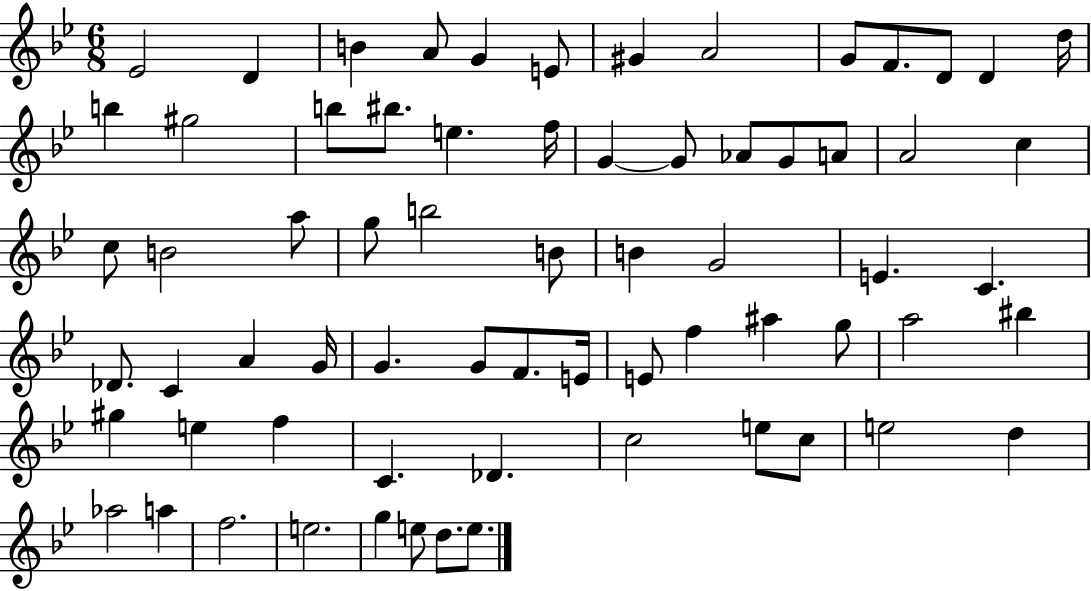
Eb4/h D4/q B4/q A4/e G4/q E4/e G#4/q A4/h G4/e F4/e. D4/e D4/q D5/s B5/q G#5/h B5/e B#5/e. E5/q. F5/s G4/q G4/e Ab4/e G4/e A4/e A4/h C5/q C5/e B4/h A5/e G5/e B5/h B4/e B4/q G4/h E4/q. C4/q. Db4/e. C4/q A4/q G4/s G4/q. G4/e F4/e. E4/s E4/e F5/q A#5/q G5/e A5/h B#5/q G#5/q E5/q F5/q C4/q. Db4/q. C5/h E5/e C5/e E5/h D5/q Ab5/h A5/q F5/h. E5/h. G5/q E5/e D5/e. E5/e.